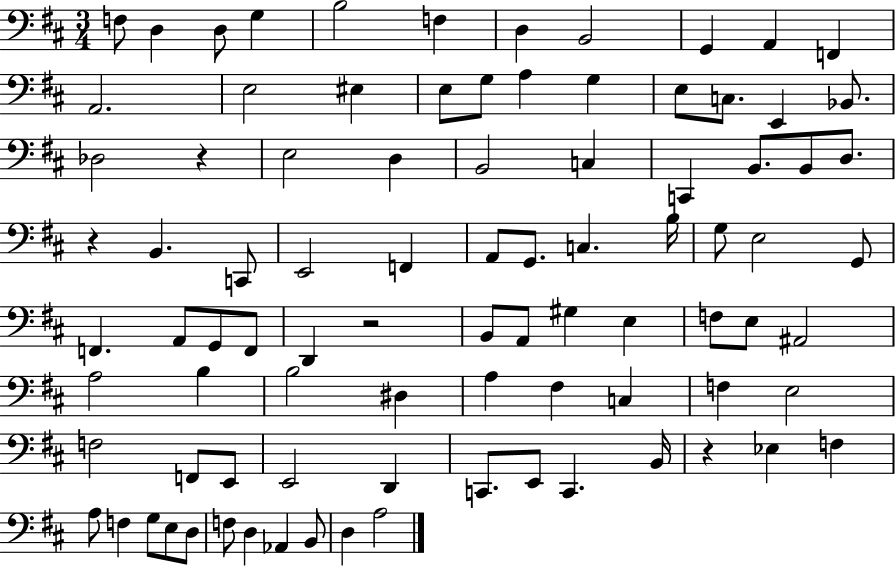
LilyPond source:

{
  \clef bass
  \numericTimeSignature
  \time 3/4
  \key d \major
  f8 d4 d8 g4 | b2 f4 | d4 b,2 | g,4 a,4 f,4 | \break a,2. | e2 eis4 | e8 g8 a4 g4 | e8 c8. e,4 bes,8. | \break des2 r4 | e2 d4 | b,2 c4 | c,4 b,8. b,8 d8. | \break r4 b,4. c,8 | e,2 f,4 | a,8 g,8. c4. b16 | g8 e2 g,8 | \break f,4. a,8 g,8 f,8 | d,4 r2 | b,8 a,8 gis4 e4 | f8 e8 ais,2 | \break a2 b4 | b2 dis4 | a4 fis4 c4 | f4 e2 | \break f2 f,8 e,8 | e,2 d,4 | c,8. e,8 c,4. b,16 | r4 ees4 f4 | \break a8 f4 g8 e8 d8 | f8 d4 aes,4 b,8 | d4 a2 | \bar "|."
}